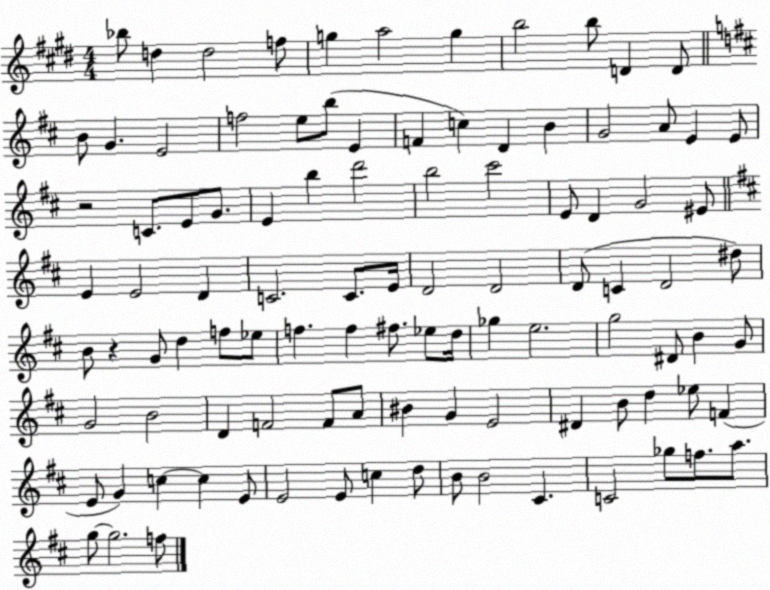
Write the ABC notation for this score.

X:1
T:
M:4/4
L:1/8
K:E
_b =d2 =d4 =f | =g2 a4 =g2 | b4 b =D2 =D ||
K:D
B G3 E4 | =f4 e (b E2 | =F2 =c2) D2 B2 | G4 A E2 E |
z4 =C3/2 E G3/2 | E2 b2 d'4 | b4 c'4 | E D2 G4 ^E ||
K:D
E2 E4 D2 | =C6 =C3/2 E/2 | D4 D4 | (D =C2 D4 ^d) |
B z2 G d2 =f _e | =f3 =f2 ^f3/2 _e d/2 | _g2 e6 | g4 ^D B2 G |
G4 B4 | D2 =F4 =F A | ^B2 G2 E4 | ^D2 B =d2 _e (=F2 |
E G2) =c2- =c2 E | E4 E =c2 d | B B4 C3 | =C4 _g =f3/2 a3/2 |
g- g6 =f |]